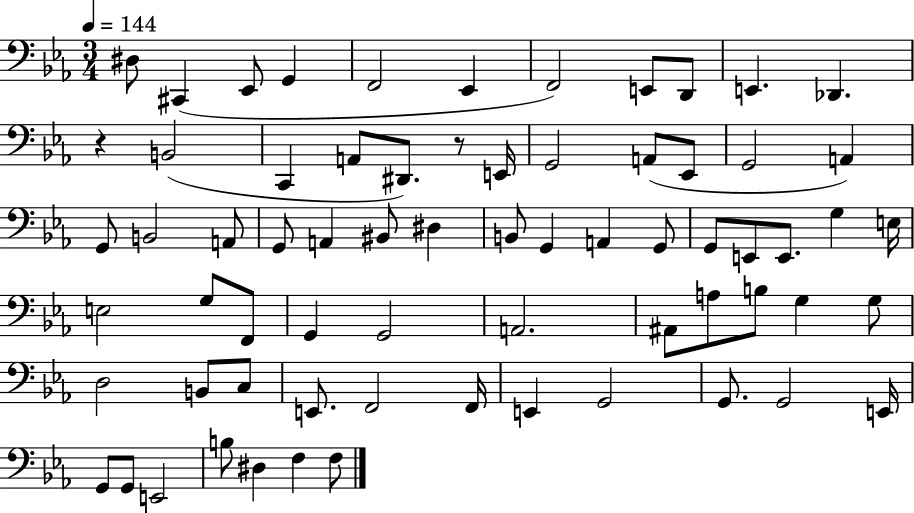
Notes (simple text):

D#3/e C#2/q Eb2/e G2/q F2/h Eb2/q F2/h E2/e D2/e E2/q. Db2/q. R/q B2/h C2/q A2/e D#2/e. R/e E2/s G2/h A2/e Eb2/e G2/h A2/q G2/e B2/h A2/e G2/e A2/q B#2/e D#3/q B2/e G2/q A2/q G2/e G2/e E2/e E2/e. G3/q E3/s E3/h G3/e F2/e G2/q G2/h A2/h. A#2/e A3/e B3/e G3/q G3/e D3/h B2/e C3/e E2/e. F2/h F2/s E2/q G2/h G2/e. G2/h E2/s G2/e G2/e E2/h B3/e D#3/q F3/q F3/e